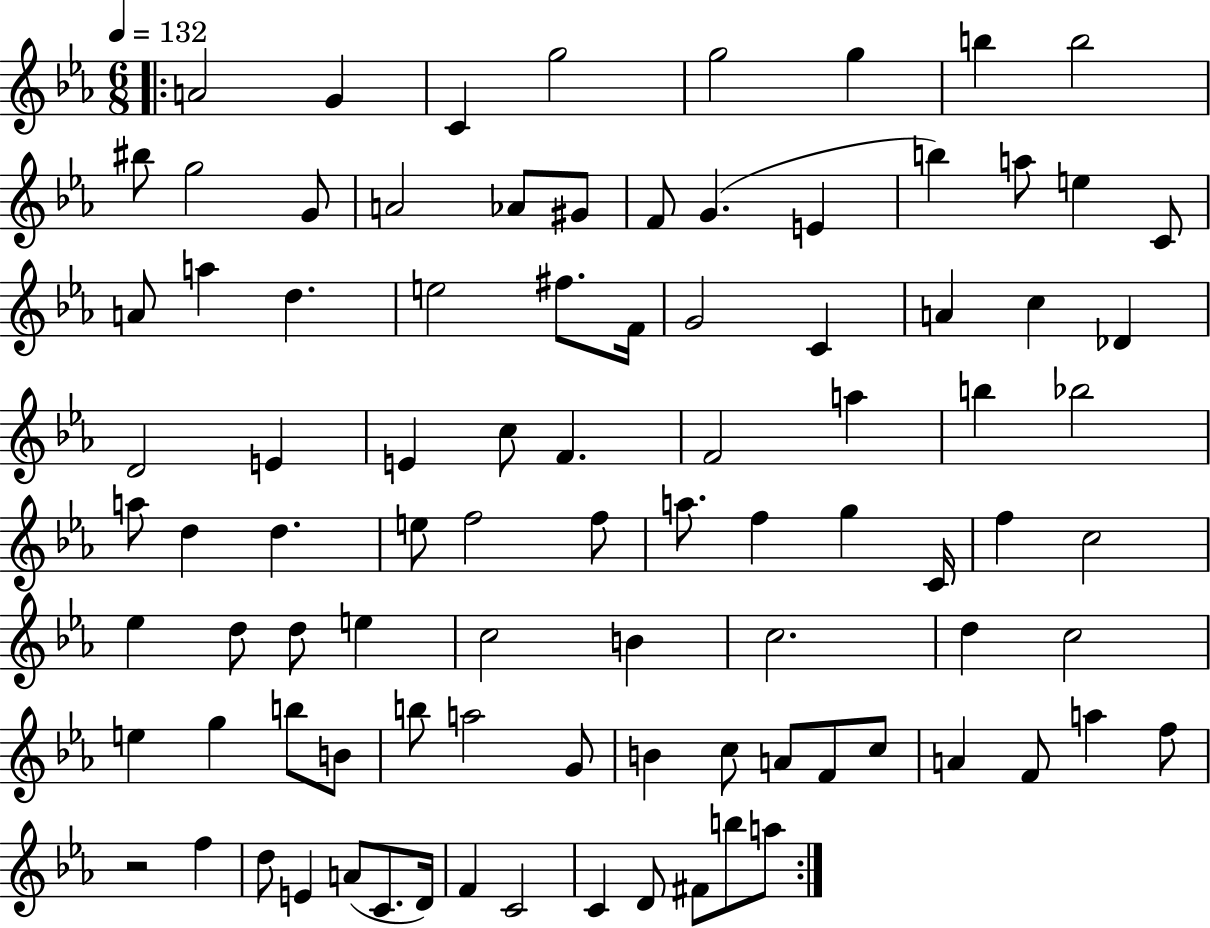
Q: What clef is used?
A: treble